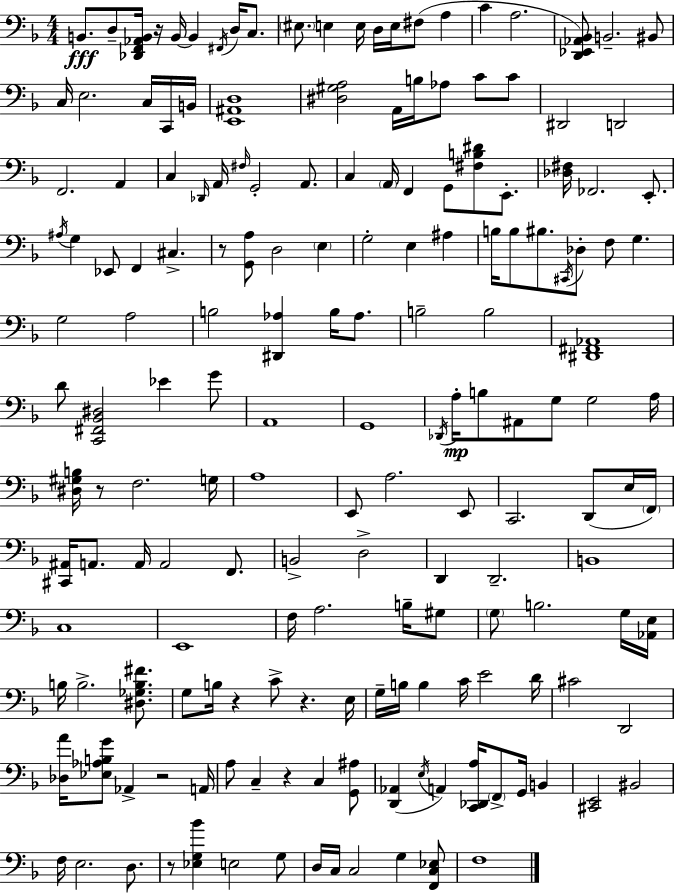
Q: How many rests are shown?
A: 8